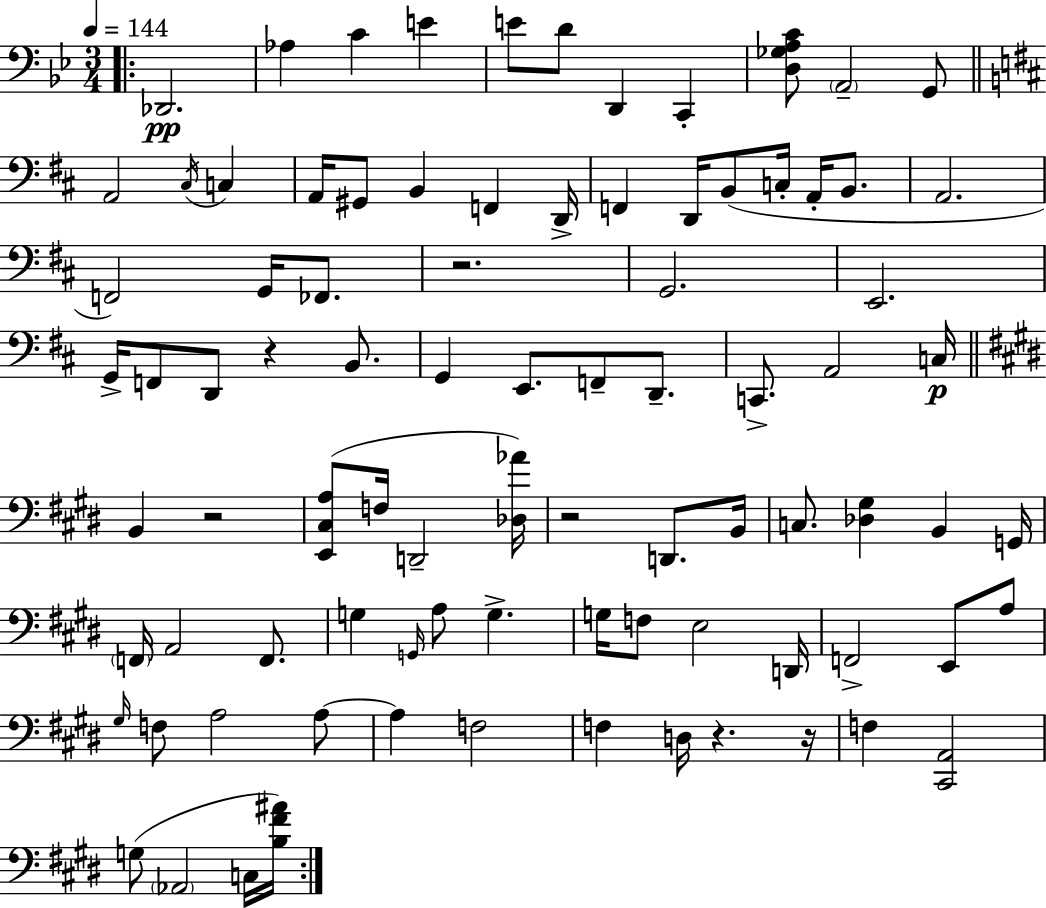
Db2/h. Ab3/q C4/q E4/q E4/e D4/e D2/q C2/q [D3,Gb3,A3,C4]/e A2/h G2/e A2/h {C#3/s} C3/q A2/s G#2/e B2/q F2/q D2/s F2/q D2/s B2/e C3/s A2/s B2/e. A2/h. F2/h G2/s Fb2/e. R/h. G2/h. E2/h. G2/s F2/e D2/e R/q B2/e. G2/q E2/e. F2/e D2/e. C2/e. A2/h C3/s B2/q R/h [E2,C#3,A3]/e F3/s D2/h [Db3,Ab4]/s R/h D2/e. B2/s C3/e. [Db3,G#3]/q B2/q G2/s F2/s A2/h F2/e. G3/q {G2/s} A3/e G3/q. G3/s F3/e E3/h D2/s F2/h E2/e A3/e {G#3/s} F3/e A3/h A3/e A3/q F3/h F3/q D3/s R/q. R/s F3/q [C#2,A2]/h G3/e Ab2/h C3/s [B3,F#4,A#4]/s